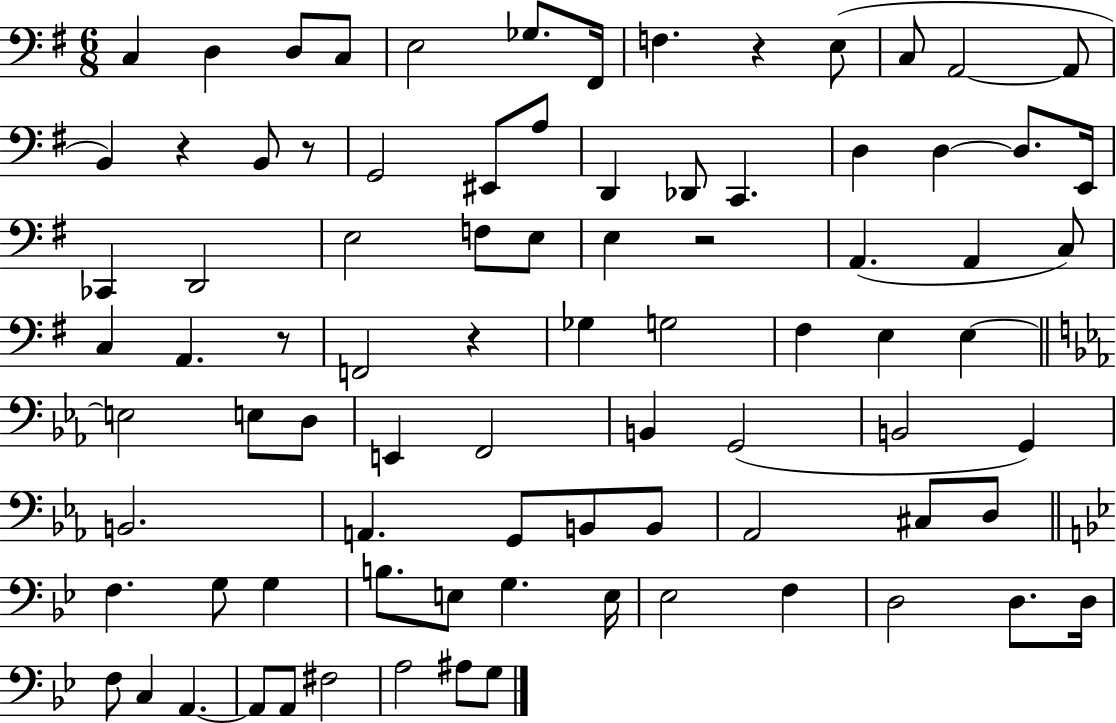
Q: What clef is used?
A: bass